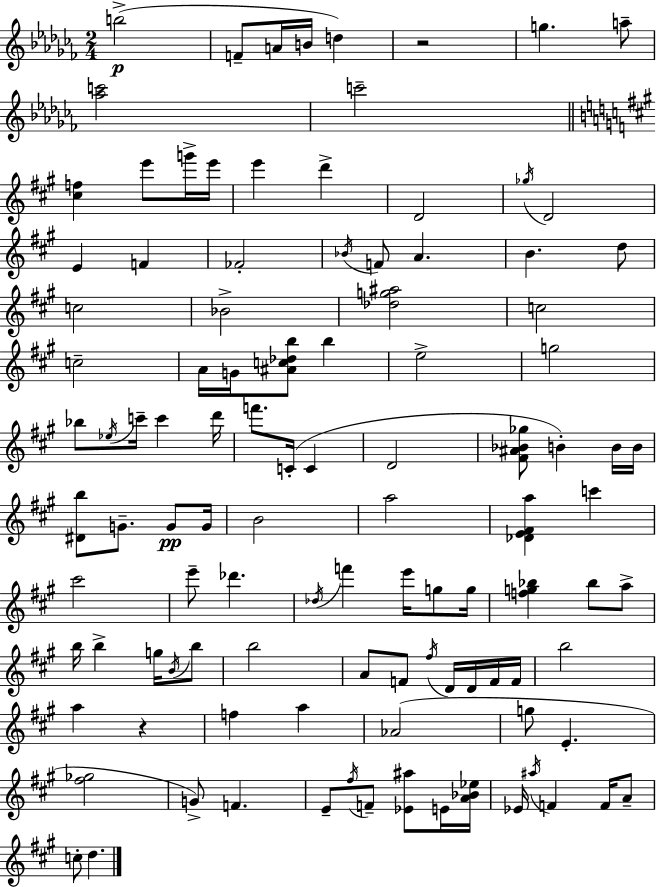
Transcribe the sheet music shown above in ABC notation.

X:1
T:
M:2/4
L:1/8
K:Abm
(!p!!accent!=b4 | !tenuto!=F =A/2 =B/2 =d2) | z4 | =g3 !tenuto!=a |
[a=c']4 | !tenuto!=c'4 ||
K:A
[c=f]2 e' !accent!=g'/2 e'/2 | e'2 !accent!d'2 | D4 | {/_g/2} D4 |
E2 =F2 | ._F4 | {/_B/2} =F A3 | B3 d |
=c4 | !accent!_B4 | [_d=g^a]4 | =c4 |
!tenuto!=c4 | A/2 =G/2 [^A=c_db] b2 | !accent!e4 | =g4 |
_b {/_e/2} !tenuto!=c'/2 =c'2 d'/2 | =f'3/2 (.=C/2 =C2 | D4 | [F^A_B_g] .=B2) =B/2 =B/2 |
[^Db] !tenuto!=G3/2 !pp!=G =G/2 | B4 | a4 | [_DEFa]2 =c'2 |
c'4 | !tenuto!e' _d'3 | {/_d/2} =f'2 e'/2 =g =g/2 | [=f=g_b]2 _b !accent!a |
b/2 !accent!b2 =g/2 {/B/2} b | b4 | A =F {/^f/2} D/2 D/2 =F/2 =F/2 | b4 |
a2 z2 | =f2 a2 | (_A4 | =g .E3 |
[f_g]4 | !accent!=G) =F3 | !tenuto!E {/f/2} !tenuto!=F [_E^a] =E/2 [=A_B_e]/2 | _E/2 {/^a/2} =F2 =F/2 !tenuto!=A |
.=c d3 |]